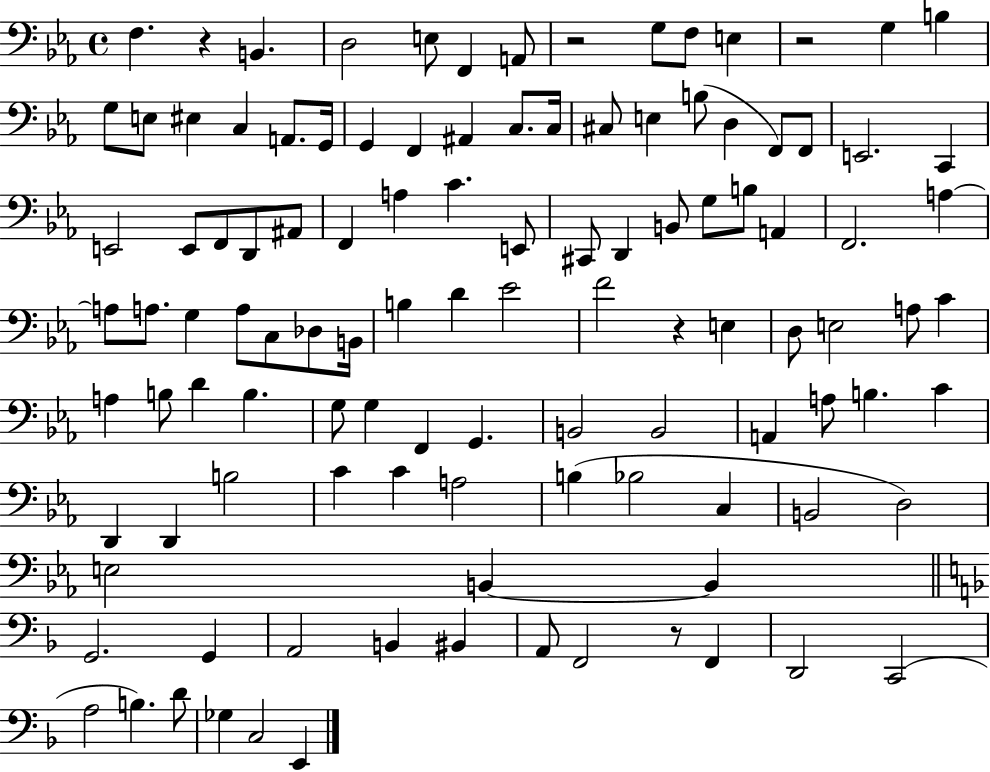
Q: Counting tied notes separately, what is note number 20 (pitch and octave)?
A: A#2